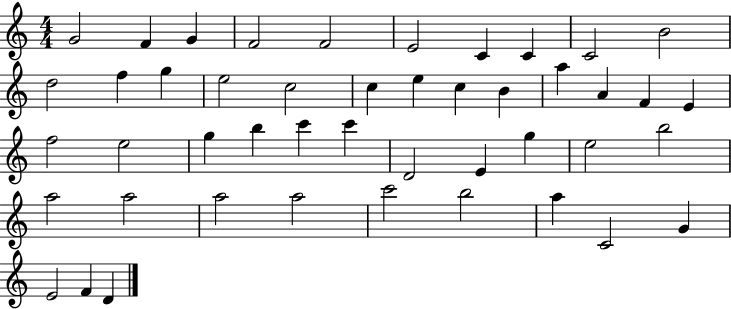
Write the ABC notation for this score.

X:1
T:
M:4/4
L:1/8
K:C
G4 F2 G2 | F4 F4 | E4 C2 C2 | C4 B4 |
d4 f2 g2 | e4 c4 | c2 e2 c2 B2 | a2 A2 F2 E2 |
f4 e4 | g2 b2 c'2 c'2 | D4 E2 g2 | e4 b4 |
a4 a4 | a4 a4 | c'4 b4 | a2 C4 G2 |
E4 F2 D2 |]